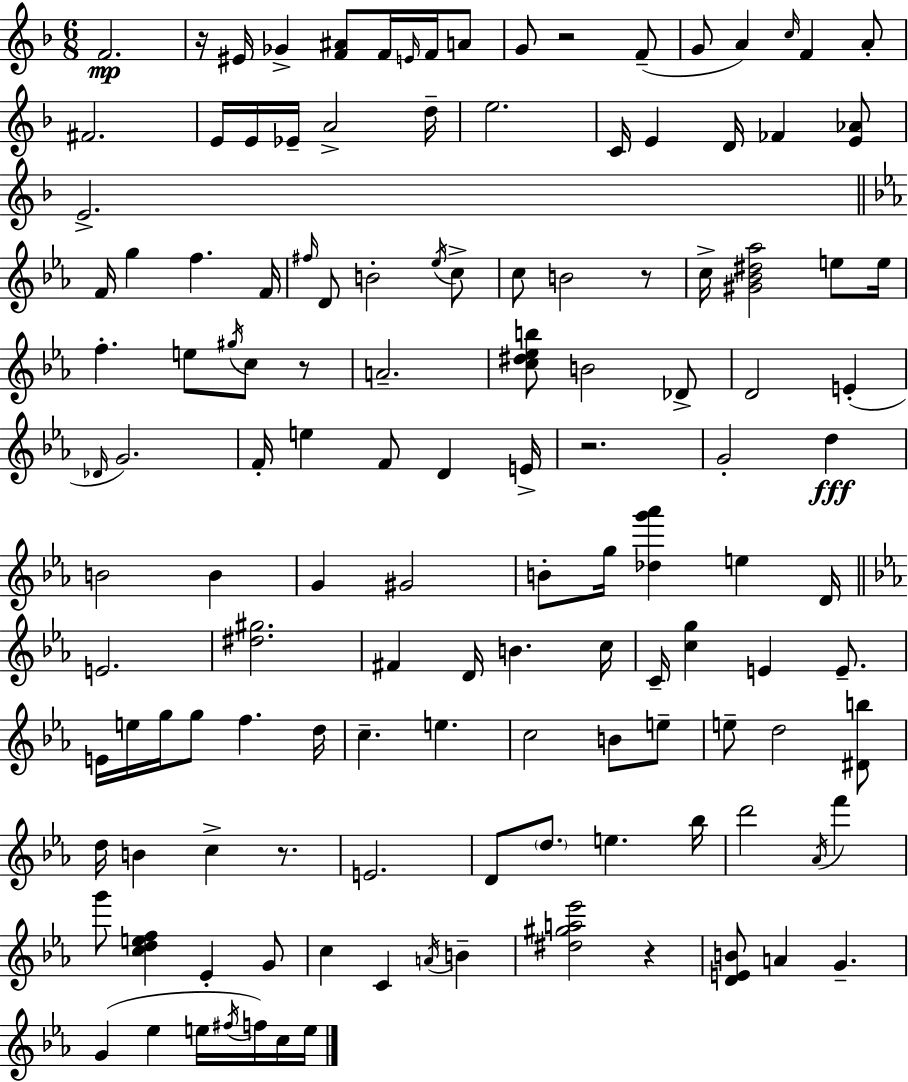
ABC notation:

X:1
T:
M:6/8
L:1/8
K:Dm
!mp!F6 | z/2 ^E/2 !accent!_G2 [F^A] F/2 {=E/2} F/2 =A | G z4 (!tenuto!F | G A2) {c/2} F2 .A |
^F6 | E/2 E/2 !tenuto!_E/2 !accent!A4 !tenuto!d/2 | e6 | C/2 E2 D/2 _F2 [E_A] |
!accent!E6 ||
K:Eb
F/2 g2 f3 F/2 | {^f/2} D .=B4 {/e/2} !accent!c | c =B4 z | !accent!c/2 [^GB^da]4 =e =e/2 |
.f3 =e {/^g/2} c z | !tenuto!=A6 | [c^de=b] =B4 !accent!_D | D4 (.=E2 |
{_D/2} G6) | .F/2 =e2 F D2 !accent!=E/2 | z6 | .G4 !fff!d2 |
=B4 =B2 | G2 ^G4 | .=B g/2 [_dg'a']2 =e2 =D/2 ||
K:Eb
=E6 | [^d^g]6 | ^F2 D/2 =B3 c/2 | !tenuto!C/2 [cg]2 =E2 !tenuto!=E3/2 |
=E/2 =e/2 g/2 g f3 d/2 | !tenuto!c3 =e3 | c4 =B !tenuto!=e | !tenuto!=e d4 [^D=b] |
d/2 =B2 !accent!c2 z3/2 | =E6 | D d3/2 =e3 b/2 | d'4 {/A/2} f'2 |
g' [cd=ef]2 ._E2 G | c2 C2 {/=A/2} !tenuto!=B2 | [^d^g=ae']4 z2 | [D=E=B] =A2 !tenuto!G3 |
(G2 e2 =e/2 {/^f/2} =f/2) c/2 =e/2 |]